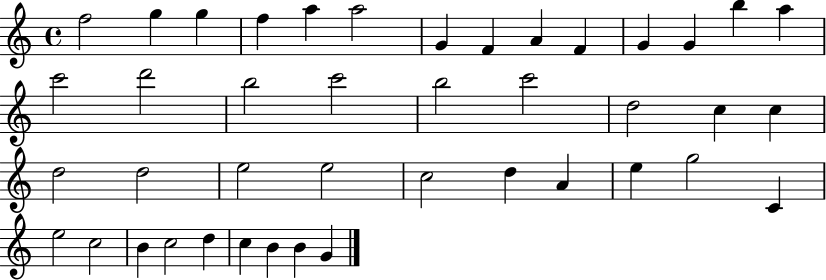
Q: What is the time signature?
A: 4/4